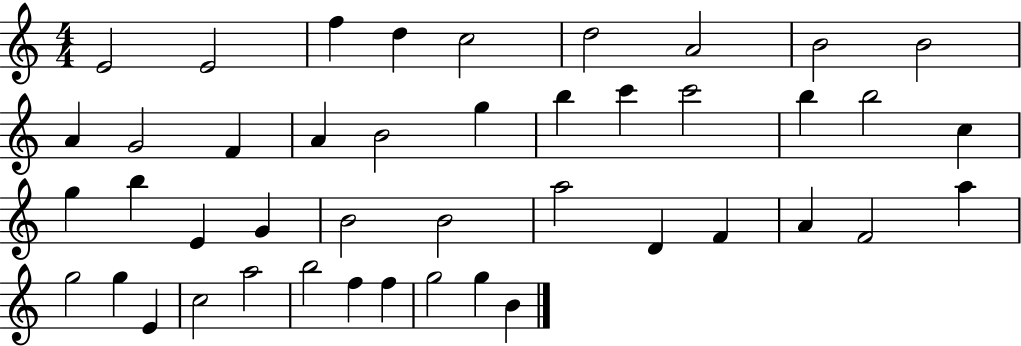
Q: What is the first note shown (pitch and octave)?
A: E4